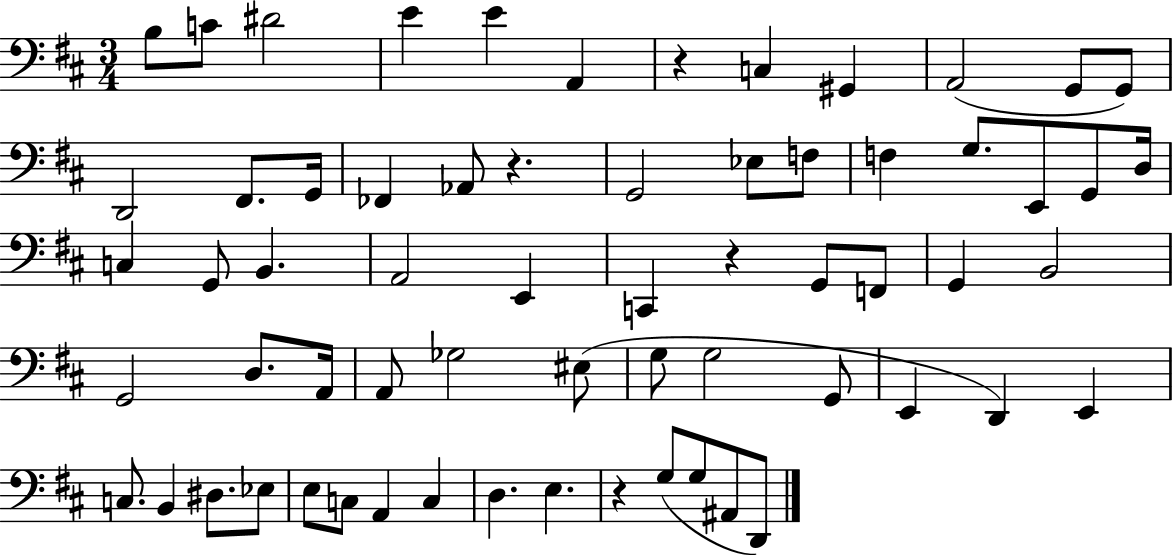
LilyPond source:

{
  \clef bass
  \numericTimeSignature
  \time 3/4
  \key d \major
  b8 c'8 dis'2 | e'4 e'4 a,4 | r4 c4 gis,4 | a,2( g,8 g,8) | \break d,2 fis,8. g,16 | fes,4 aes,8 r4. | g,2 ees8 f8 | f4 g8. e,8 g,8 d16 | \break c4 g,8 b,4. | a,2 e,4 | c,4 r4 g,8 f,8 | g,4 b,2 | \break g,2 d8. a,16 | a,8 ges2 eis8( | g8 g2 g,8 | e,4 d,4) e,4 | \break c8. b,4 dis8. ees8 | e8 c8 a,4 c4 | d4. e4. | r4 g8( g8 ais,8 d,8) | \break \bar "|."
}